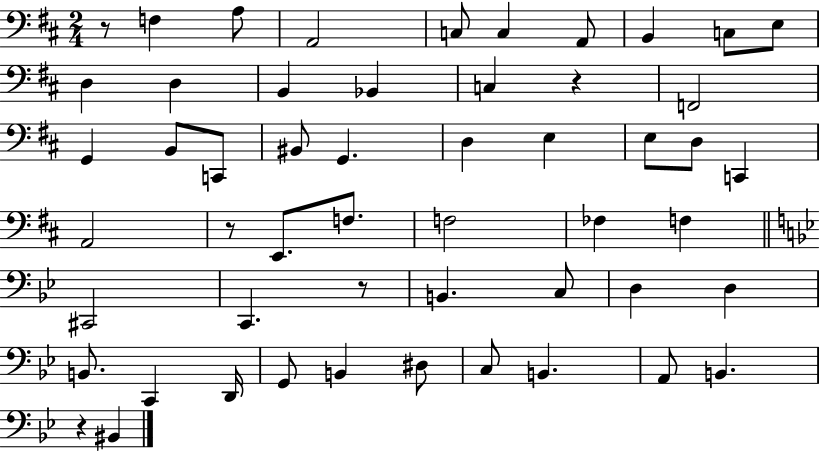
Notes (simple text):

R/e F3/q A3/e A2/h C3/e C3/q A2/e B2/q C3/e E3/e D3/q D3/q B2/q Bb2/q C3/q R/q F2/h G2/q B2/e C2/e B#2/e G2/q. D3/q E3/q E3/e D3/e C2/q A2/h R/e E2/e. F3/e. F3/h Fb3/q F3/q C#2/h C2/q. R/e B2/q. C3/e D3/q D3/q B2/e. C2/q D2/s G2/e B2/q D#3/e C3/e B2/q. A2/e B2/q. R/q B#2/q